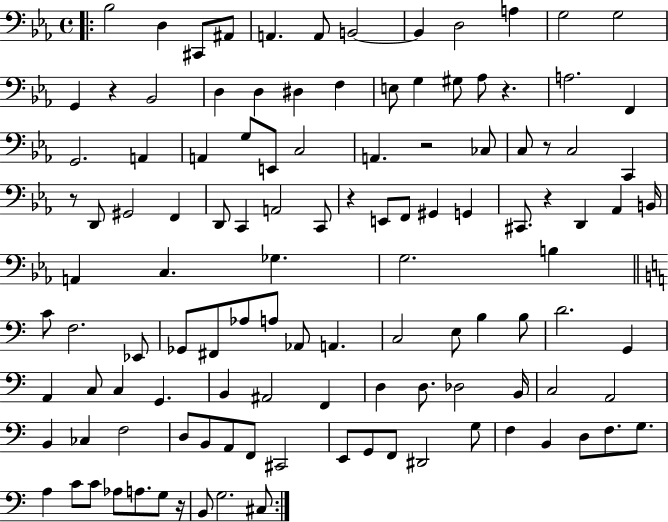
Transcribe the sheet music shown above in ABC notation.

X:1
T:
M:C
L:1/8
K:Eb clef=bass
|: B,4 D,2 ^C,, ^A,, | =A,,3 =A,, =B,,4- | =B,,2 D,4 =A,2 | G,4 G,4 |
G,,2 z2 B,,4 | D,2 D,2 ^D,2 F,2 | =E, G,2 ^G, A, z3 | =A,6 F,,2 |
G,,6 =A,,2 | =A,,2 G, =E,, C,4 | =A,,3 z4 _C, | C, z C,4 C,,2 |
z D,, ^G,,4 F,,2 | D,, C,,2 =A,,4 C,, | z2 =E,, F,, ^G,,2 =G,,2 | ^C,,3/2 z2 D,,2 A,,2 =B,,/2 |
=A,,2 C,3 _G,3 | G,6 =B,2 ||
K:C clef=bass
C F,6 _E,, | _G,, ^F,, _A, =A, _A,, =A,,3 | C,4 E, B,2 B, | D6 G,,2 |
A,,2 C, C,2 G,,3 | B,,2 ^A,,4 F,,2 | D,2 D,3/2 _D,4 B,,/2 | C,4 A,,4 |
B,,2 _C,2 F,4 | D, B,, A,, F,, ^C,,4 | E,, G,, F,, ^D,,4 G, | F,2 B,,2 D, F,3/2 G,3/2 |
A,2 C C _A, =A,3/2 G, z/2 | B,, G,6 ^C, :|